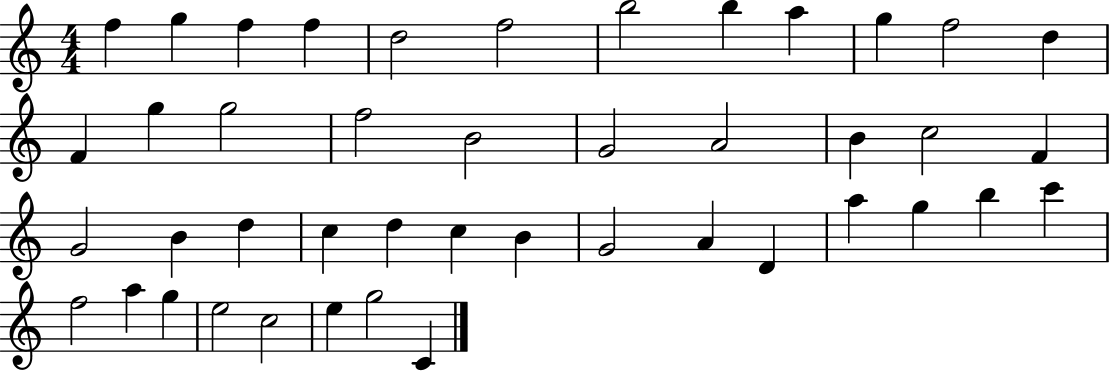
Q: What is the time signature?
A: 4/4